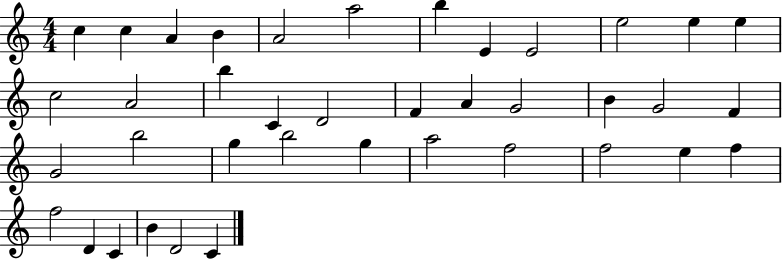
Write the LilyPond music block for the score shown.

{
  \clef treble
  \numericTimeSignature
  \time 4/4
  \key c \major
  c''4 c''4 a'4 b'4 | a'2 a''2 | b''4 e'4 e'2 | e''2 e''4 e''4 | \break c''2 a'2 | b''4 c'4 d'2 | f'4 a'4 g'2 | b'4 g'2 f'4 | \break g'2 b''2 | g''4 b''2 g''4 | a''2 f''2 | f''2 e''4 f''4 | \break f''2 d'4 c'4 | b'4 d'2 c'4 | \bar "|."
}